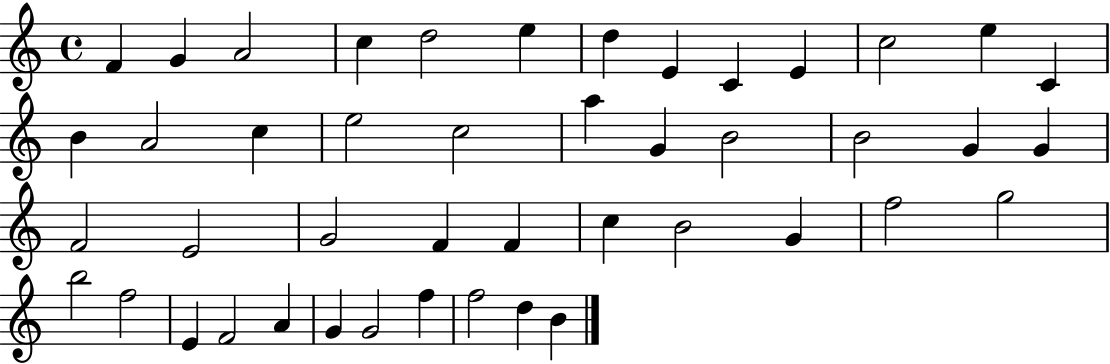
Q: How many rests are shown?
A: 0